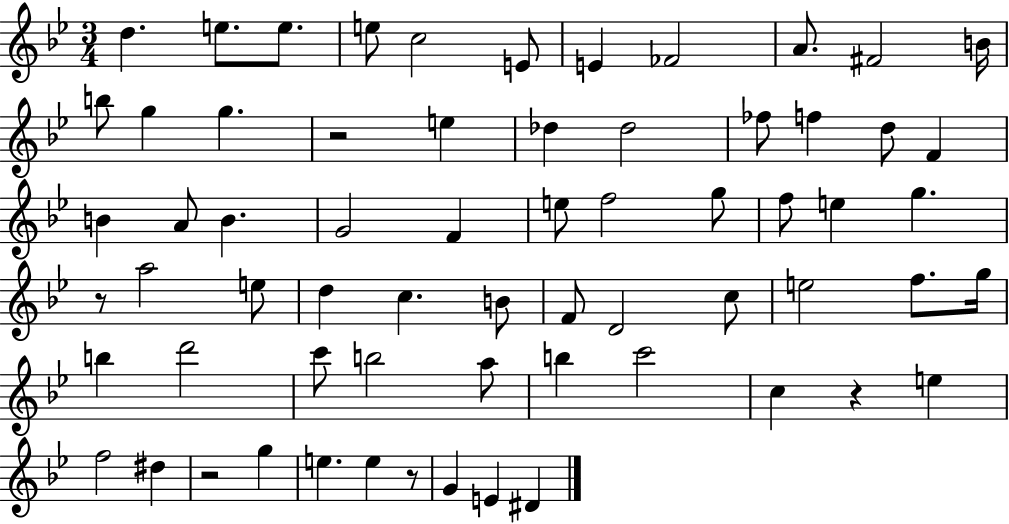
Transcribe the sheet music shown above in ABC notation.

X:1
T:
M:3/4
L:1/8
K:Bb
d3 =e3/2 =e3/2 | =e c4 =E | =E2 _F4 | A3/2 ^F4 =B/2 |
=b g2 g3 | z4 =e2 | _d2 _d4 | _f =f2 d =F2 |
=B2 A =B3 | G4 F2 | =e f4 g | f =e2 g3 |
z a4 =e | d2 c3 =B | F D4 c | =e4 f3/2 g/2 |
=b2 d'4 | c' =b4 a | =b2 c'4 | c2 z2 =e2 |
f4 ^d2 | z4 g2 | =e3 =e2 z | G2 =E2 ^D2 |]